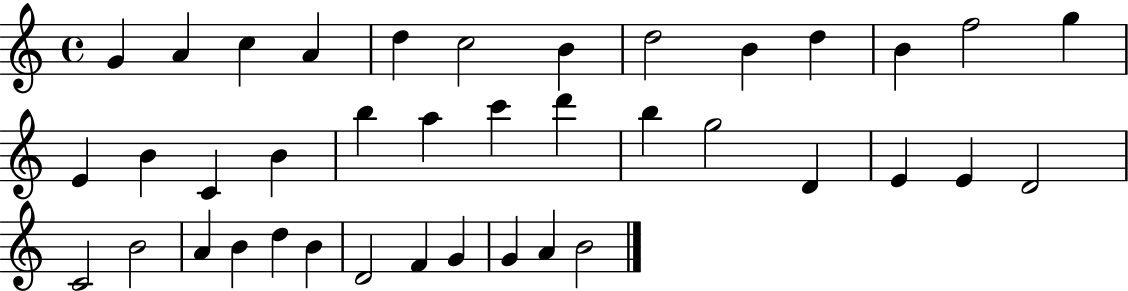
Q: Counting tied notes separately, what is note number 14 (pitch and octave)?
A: E4